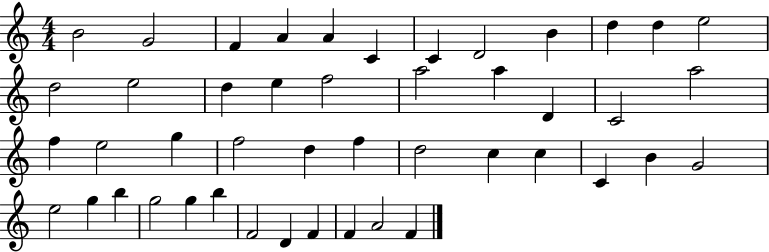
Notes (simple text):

B4/h G4/h F4/q A4/q A4/q C4/q C4/q D4/h B4/q D5/q D5/q E5/h D5/h E5/h D5/q E5/q F5/h A5/h A5/q D4/q C4/h A5/h F5/q E5/h G5/q F5/h D5/q F5/q D5/h C5/q C5/q C4/q B4/q G4/h E5/h G5/q B5/q G5/h G5/q B5/q F4/h D4/q F4/q F4/q A4/h F4/q